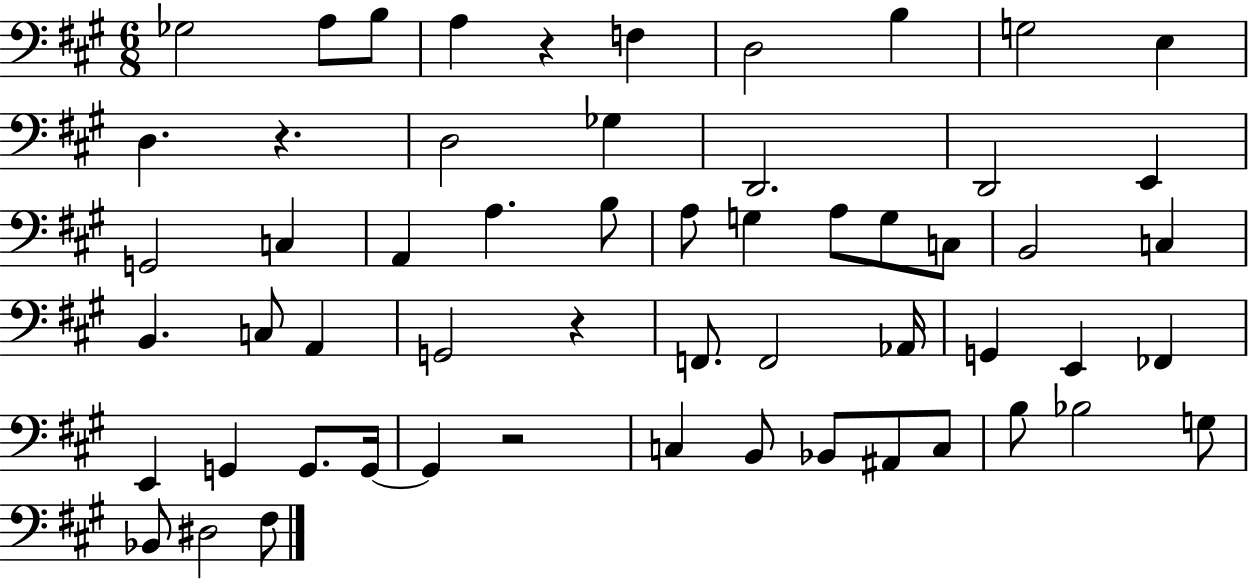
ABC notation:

X:1
T:
M:6/8
L:1/8
K:A clef=bass
_G,4 A, B, | A,2 z2 =F,2 | D,4 B,2 | =G,4 E,2 |
D,3 z3 | D,4 _G,2 | D,,6 | D,,4 E,,2 |
=G,,4 =C,2 | A,,2 A,3 B, | A, =G,2 A, =G, =C, | B,,4 =C,2 |
B,,3 =C, A,,2 | =G,,4 z2 | =F,,3/2 =F,,4 _A,,/2 | =G,,2 E,,2 _F,,2 |
E,,2 =G,,2 =G,,3/2 =G,,/2- | =G,,2 z4 | =C,2 B,, _B,, ^A,, =C, | B, _B,4 =G, |
_B,, ^D,4 F, |]